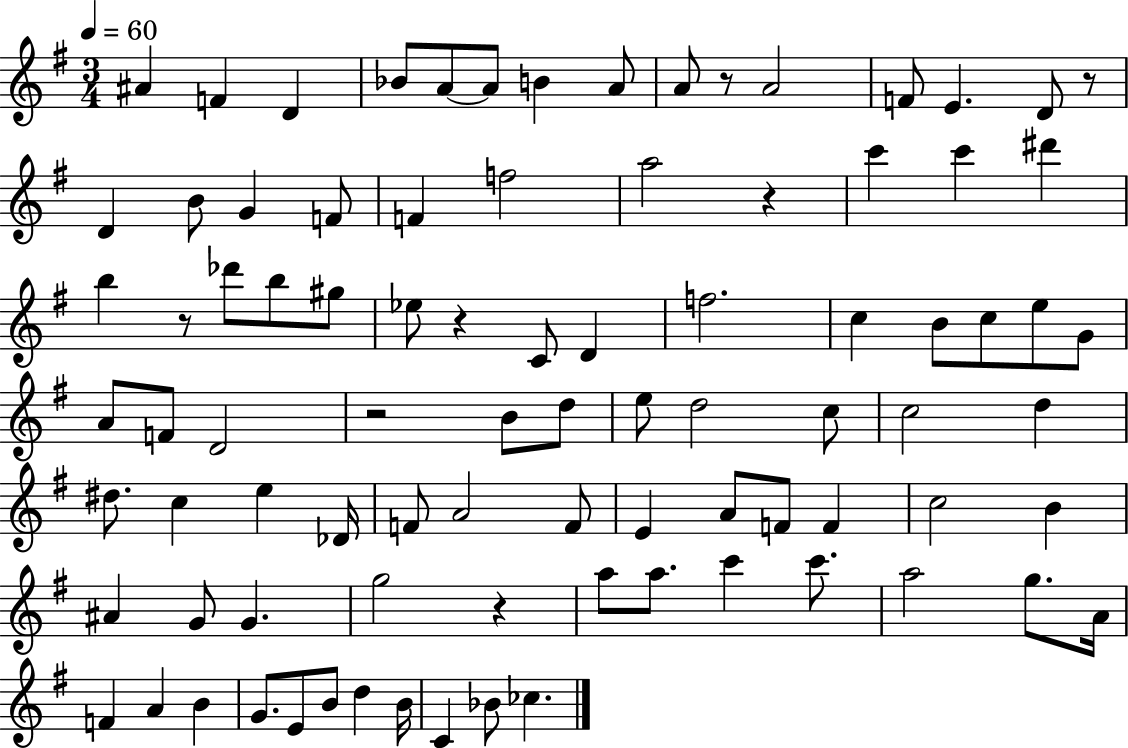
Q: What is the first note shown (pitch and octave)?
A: A#4